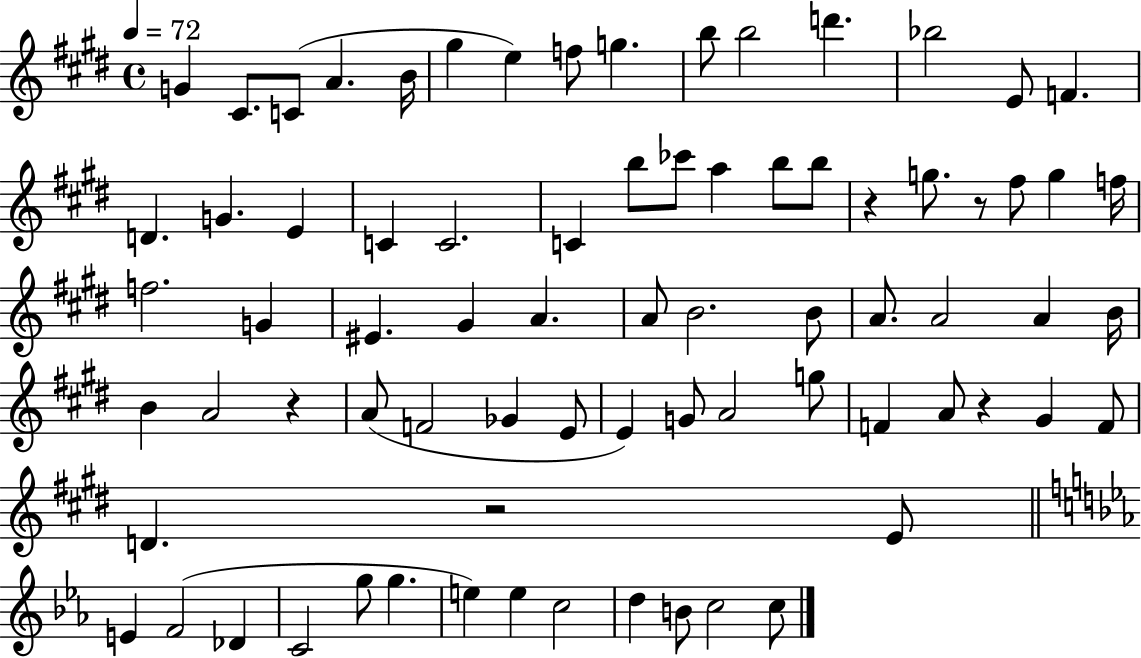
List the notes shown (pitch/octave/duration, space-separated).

G4/q C#4/e. C4/e A4/q. B4/s G#5/q E5/q F5/e G5/q. B5/e B5/h D6/q. Bb5/h E4/e F4/q. D4/q. G4/q. E4/q C4/q C4/h. C4/q B5/e Cb6/e A5/q B5/e B5/e R/q G5/e. R/e F#5/e G5/q F5/s F5/h. G4/q E#4/q. G#4/q A4/q. A4/e B4/h. B4/e A4/e. A4/h A4/q B4/s B4/q A4/h R/q A4/e F4/h Gb4/q E4/e E4/q G4/e A4/h G5/e F4/q A4/e R/q G#4/q F4/e D4/q. R/h E4/e E4/q F4/h Db4/q C4/h G5/e G5/q. E5/q E5/q C5/h D5/q B4/e C5/h C5/e